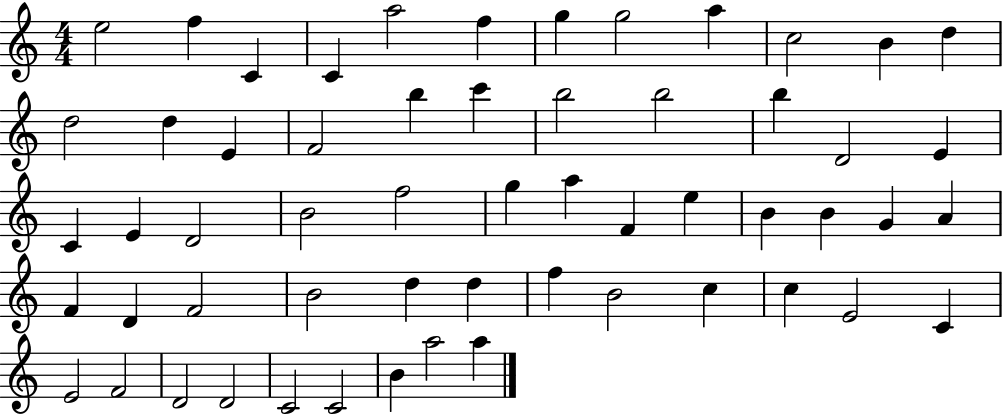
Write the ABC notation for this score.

X:1
T:
M:4/4
L:1/8
K:C
e4 f2 C2 | C2 a4 f2 | g2 g4 a2 | c4 B2 d2 |
d4 d2 E2 | F4 b2 c'2 | b4 b4 | b2 D4 E2 |
C2 E2 D4 | B4 f4 | g2 a2 F2 e2 | B2 B2 G2 A2 |
F2 D2 F4 | B4 d2 d2 | f2 B4 c2 | c2 E4 C2 |
E4 F4 | D4 D4 | C4 C4 | B2 a4 a2 |]